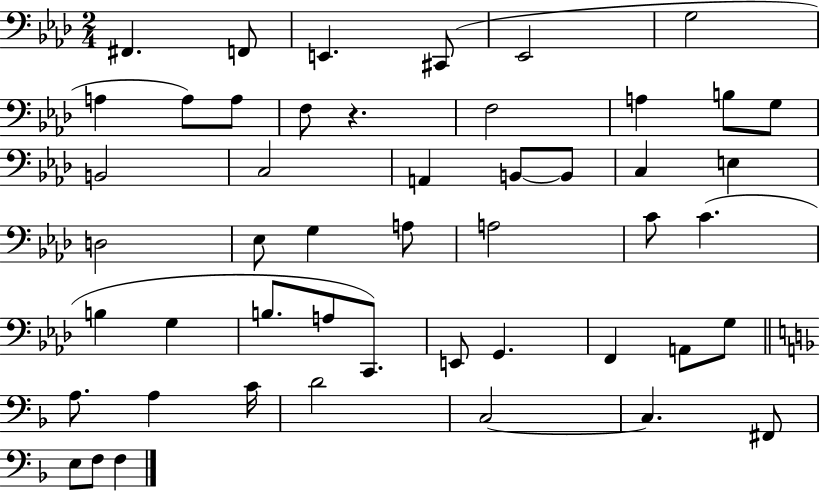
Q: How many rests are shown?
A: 1